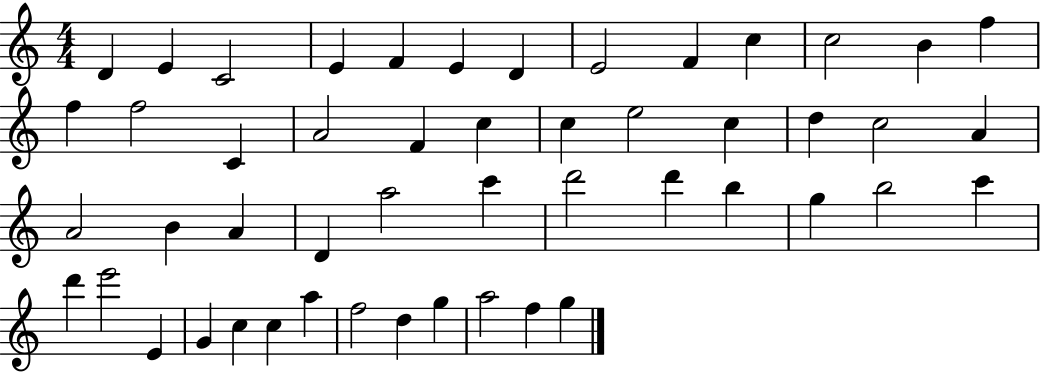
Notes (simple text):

D4/q E4/q C4/h E4/q F4/q E4/q D4/q E4/h F4/q C5/q C5/h B4/q F5/q F5/q F5/h C4/q A4/h F4/q C5/q C5/q E5/h C5/q D5/q C5/h A4/q A4/h B4/q A4/q D4/q A5/h C6/q D6/h D6/q B5/q G5/q B5/h C6/q D6/q E6/h E4/q G4/q C5/q C5/q A5/q F5/h D5/q G5/q A5/h F5/q G5/q